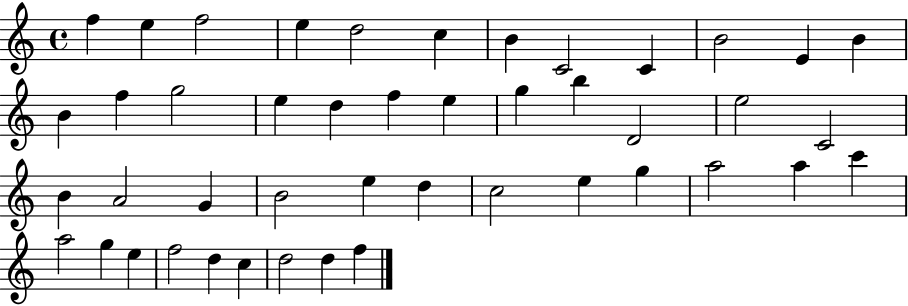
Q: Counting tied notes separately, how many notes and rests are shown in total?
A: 45